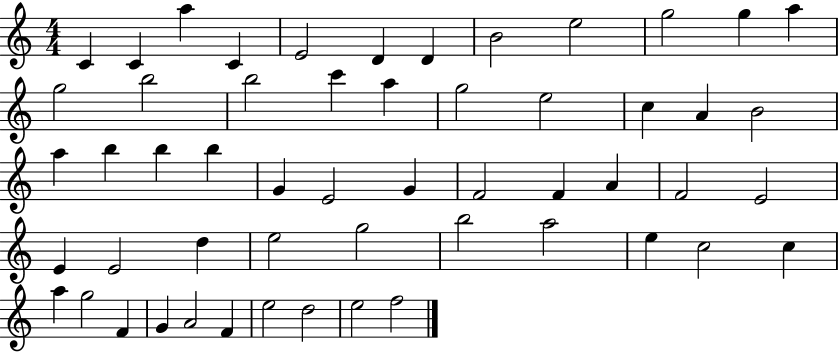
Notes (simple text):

C4/q C4/q A5/q C4/q E4/h D4/q D4/q B4/h E5/h G5/h G5/q A5/q G5/h B5/h B5/h C6/q A5/q G5/h E5/h C5/q A4/q B4/h A5/q B5/q B5/q B5/q G4/q E4/h G4/q F4/h F4/q A4/q F4/h E4/h E4/q E4/h D5/q E5/h G5/h B5/h A5/h E5/q C5/h C5/q A5/q G5/h F4/q G4/q A4/h F4/q E5/h D5/h E5/h F5/h